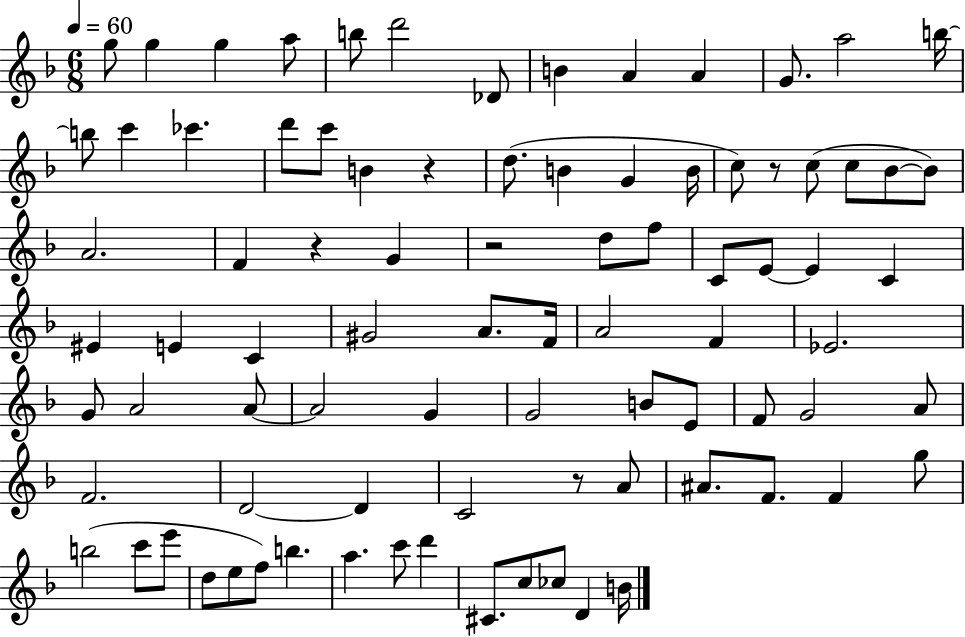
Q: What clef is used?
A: treble